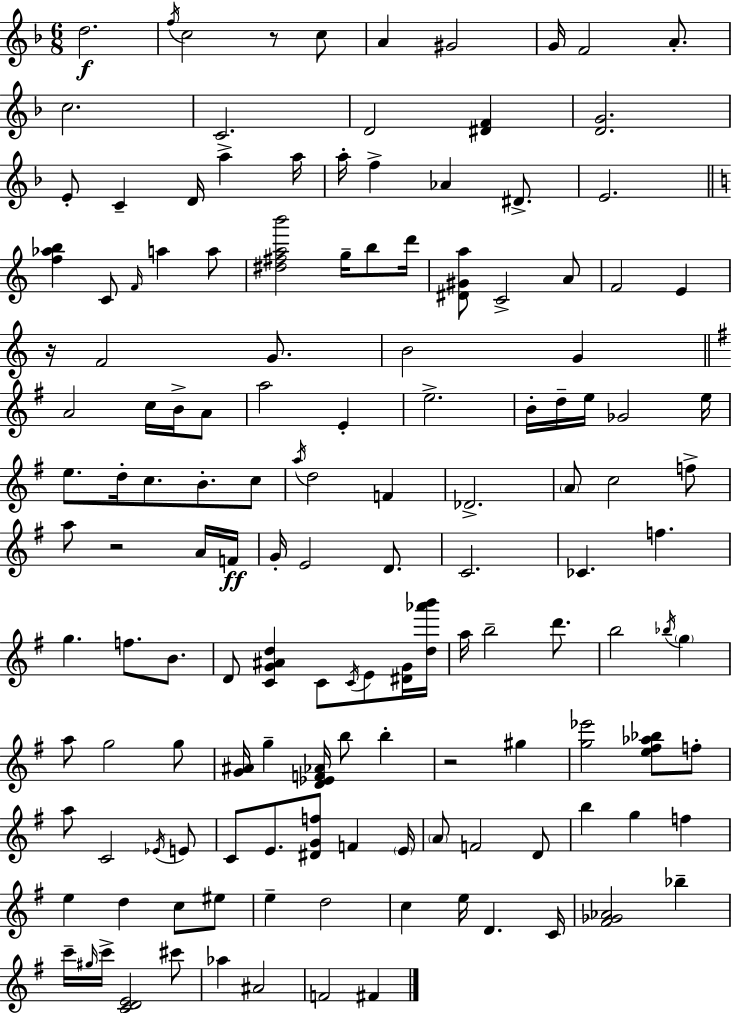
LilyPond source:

{
  \clef treble
  \numericTimeSignature
  \time 6/8
  \key d \minor
  d''2.\f | \acciaccatura { f''16 } c''2 r8 c''8 | a'4 gis'2 | g'16 f'2 a'8.-. | \break c''2. | c'2. | d'2 <dis' f'>4 | <d' g'>2. | \break e'8-. c'4-- d'16 a''4-> a''16 | a''16-. f''4-> aes'4 dis'8.-> | e'2. | \bar "||" \break \key c \major <f'' aes'' b''>4 c'8 \grace { f'16 } a''4 a''8 | <dis'' fis'' a'' b'''>2 g''16-- b''8 d'''16 | <dis' gis' a''>8 c'2-> a'8 | f'2 e'4 | \break r16 f'2 g'8. | b'2 g'4 | \bar "||" \break \key g \major a'2 c''16 b'16-> a'8 | a''2 e'4-. | e''2.-> | b'16-. d''16-- e''16 ges'2 e''16 | \break e''8. d''16-. c''8. b'8.-. c''8 | \acciaccatura { a''16 } d''2 f'4 | des'2.-> | \parenthesize a'8 c''2 f''8-> | \break a''8 r2 a'16 f'16\ff | g'16-. e'2 d'8. | c'2. | ces'4. f''4. | \break g''4. f''8. b'8. | d'8 <c' g' ais' d''>4 c'8 \acciaccatura { c'16 } e'8 <dis' g'>16 <d'' aes''' b'''>16 | a''16 b''2-- d'''8. | b''2 \acciaccatura { bes''16 } \parenthesize g''4 | \break a''8 g''2 g''8 | <g' ais'>16 g''4-- <d' ees' f' aes'>16 b''8 b''4-. | r2 gis''4 | <g'' ees'''>2 <e'' fis'' aes'' bes''>8 f''8-. | \break a''8 c'2 \acciaccatura { ees'16 } e'8 | c'8 e'8. <dis' g' f''>8 f'4 \parenthesize e'16 | \parenthesize a'8 f'2 d'8 | b''4 g''4 f''4 | \break e''4 d''4 c''8 eis''8 | e''4-- d''2 | c''4 e''16 d'4. c'16 | <fis' ges' aes'>2 bes''4-- | \break c'''16-- \grace { gis''16 } c'''16-> <c' d' e'>2 cis'''8 | aes''4 ais'2 | f'2 fis'4 | \bar "|."
}